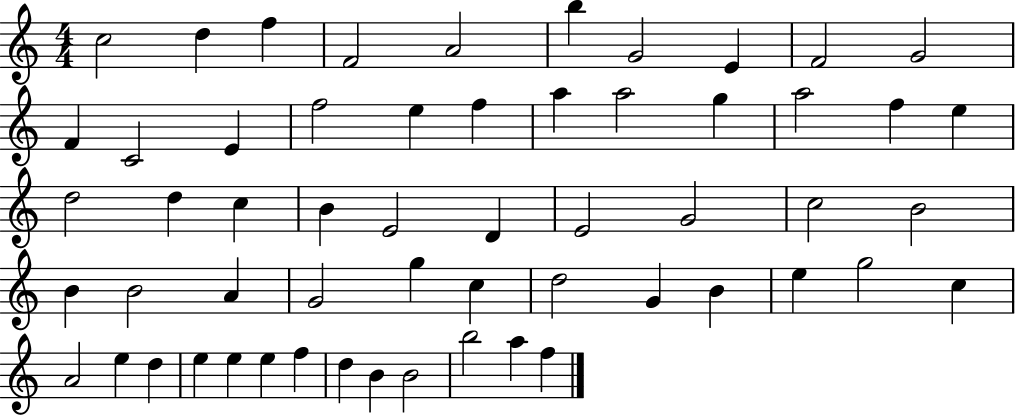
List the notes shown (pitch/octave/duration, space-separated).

C5/h D5/q F5/q F4/h A4/h B5/q G4/h E4/q F4/h G4/h F4/q C4/h E4/q F5/h E5/q F5/q A5/q A5/h G5/q A5/h F5/q E5/q D5/h D5/q C5/q B4/q E4/h D4/q E4/h G4/h C5/h B4/h B4/q B4/h A4/q G4/h G5/q C5/q D5/h G4/q B4/q E5/q G5/h C5/q A4/h E5/q D5/q E5/q E5/q E5/q F5/q D5/q B4/q B4/h B5/h A5/q F5/q